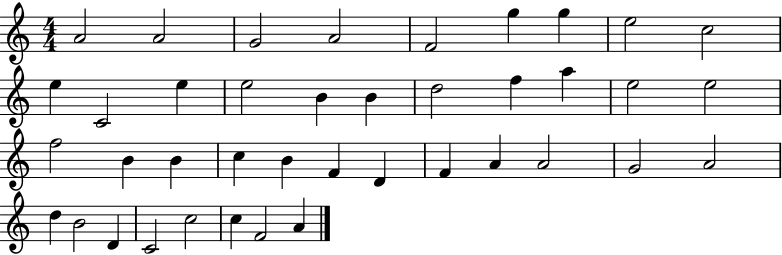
A4/h A4/h G4/h A4/h F4/h G5/q G5/q E5/h C5/h E5/q C4/h E5/q E5/h B4/q B4/q D5/h F5/q A5/q E5/h E5/h F5/h B4/q B4/q C5/q B4/q F4/q D4/q F4/q A4/q A4/h G4/h A4/h D5/q B4/h D4/q C4/h C5/h C5/q F4/h A4/q